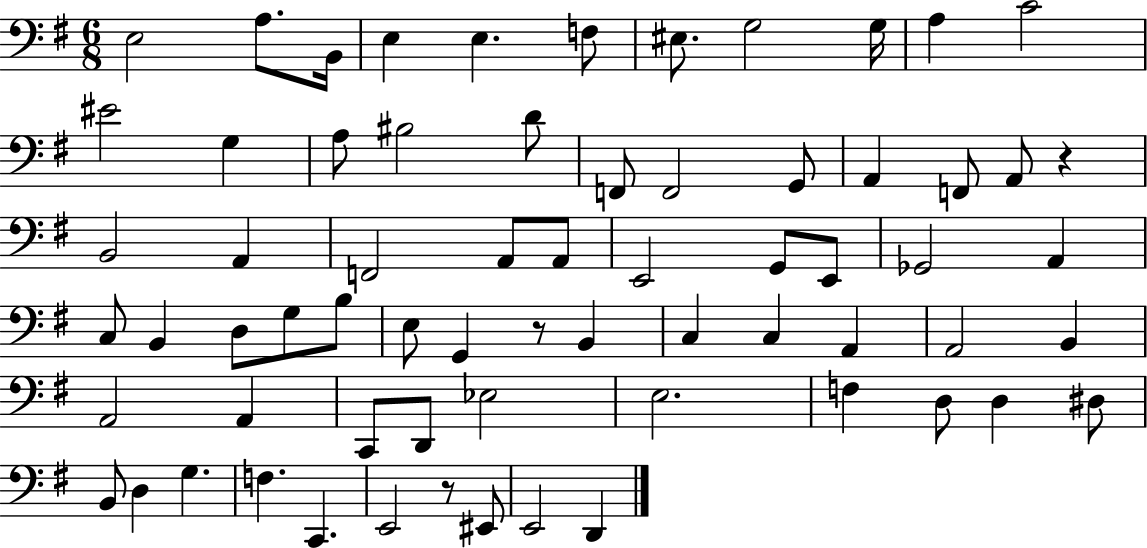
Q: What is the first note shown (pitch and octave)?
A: E3